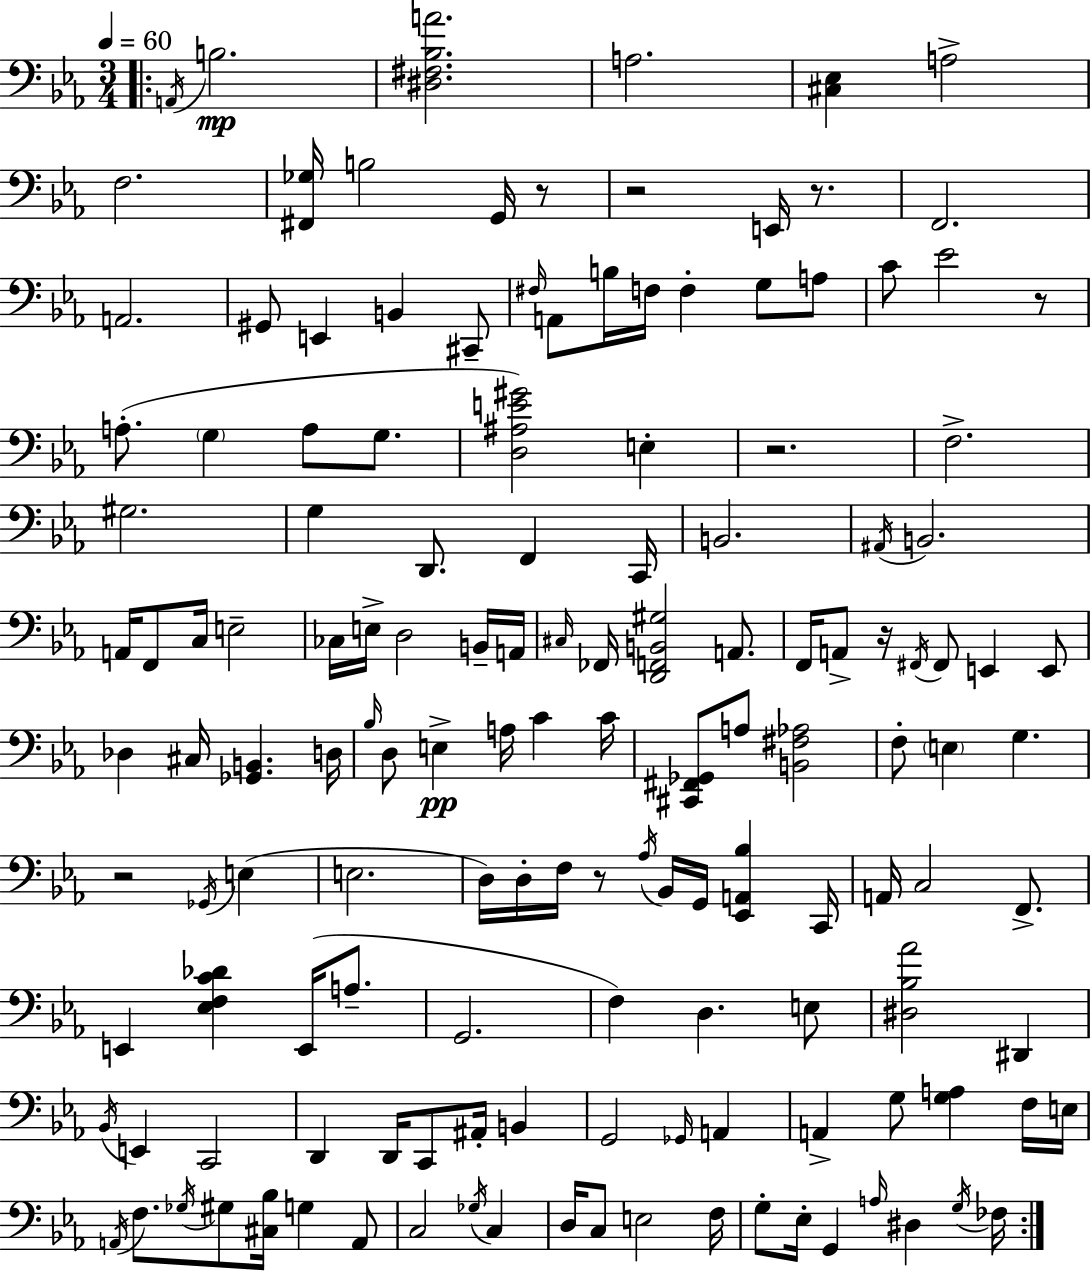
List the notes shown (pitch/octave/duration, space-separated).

{A2/s} B3/h. [D#3,F#3,Bb3,A4]/h. A3/h. [C#3,Eb3]/q A3/h F3/h. [F#2,Gb3]/s B3/h G2/s R/e R/h E2/s R/e. F2/h. A2/h. G#2/e E2/q B2/q C#2/e {F#3/s} A2/e B3/s F3/s F3/q G3/e A3/e C4/e Eb4/h R/e A3/e. G3/q A3/e G3/e. [D3,A#3,E4,G#4]/h E3/q R/h. F3/h. G#3/h. G3/q D2/e. F2/q C2/s B2/h. {A#2/s} B2/h. A2/s F2/e C3/s E3/h Cb3/s E3/s D3/h B2/s A2/s {C#3/s} Fb2/s [D2,F2,B2,G#3]/h A2/e. F2/s A2/e R/s {F#2/s} F#2/e E2/q E2/e Db3/q C#3/s [Gb2,B2]/q. D3/s {Bb3/s} D3/e E3/q A3/s C4/q C4/s [C#2,F#2,Gb2]/e A3/e [B2,F#3,Ab3]/h F3/e E3/q G3/q. R/h {Gb2/s} E3/q E3/h. D3/s D3/s F3/s R/e {Ab3/s} Bb2/s G2/s [Eb2,A2,Bb3]/q C2/s A2/s C3/h F2/e. E2/q [Eb3,F3,C4,Db4]/q E2/s A3/e. G2/h. F3/q D3/q. E3/e [D#3,Bb3,Ab4]/h D#2/q {Bb2/s} E2/q C2/h D2/q D2/s C2/e A#2/s B2/q G2/h {Gb2/s} A2/q A2/q G3/e [G3,A3]/q F3/s E3/s {A2/s} F3/e. {Gb3/s} G#3/e [C#3,Bb3]/s G3/q A2/e C3/h {Gb3/s} C3/q D3/s C3/e E3/h F3/s G3/e Eb3/s G2/q {A3/s} D#3/q {G3/s} Fb3/s